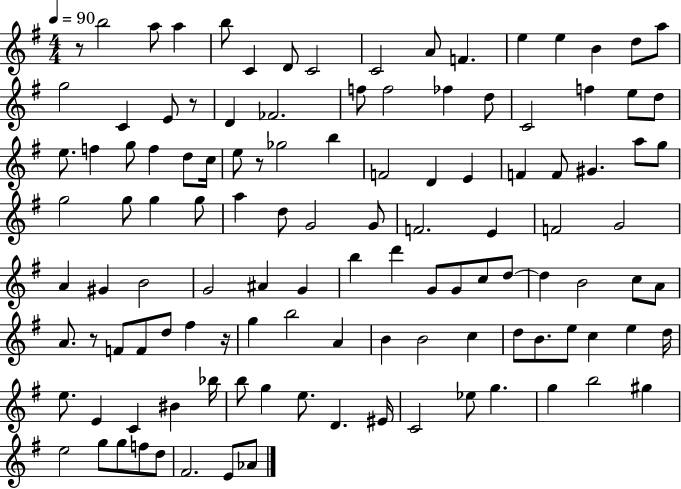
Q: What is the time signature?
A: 4/4